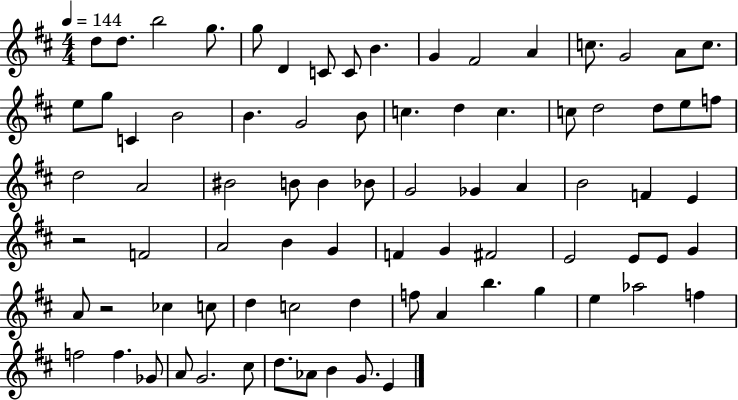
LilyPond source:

{
  \clef treble
  \numericTimeSignature
  \time 4/4
  \key d \major
  \tempo 4 = 144
  d''8 d''8. b''2 g''8. | g''8 d'4 c'8 c'8 b'4. | g'4 fis'2 a'4 | c''8. g'2 a'8 c''8. | \break e''8 g''8 c'4 b'2 | b'4. g'2 b'8 | c''4. d''4 c''4. | c''8 d''2 d''8 e''8 f''8 | \break d''2 a'2 | bis'2 b'8 b'4 bes'8 | g'2 ges'4 a'4 | b'2 f'4 e'4 | \break r2 f'2 | a'2 b'4 g'4 | f'4 g'4 fis'2 | e'2 e'8 e'8 g'4 | \break a'8 r2 ces''4 c''8 | d''4 c''2 d''4 | f''8 a'4 b''4. g''4 | e''4 aes''2 f''4 | \break f''2 f''4. ges'8 | a'8 g'2. cis''8 | d''8. aes'8 b'4 g'8. e'4 | \bar "|."
}